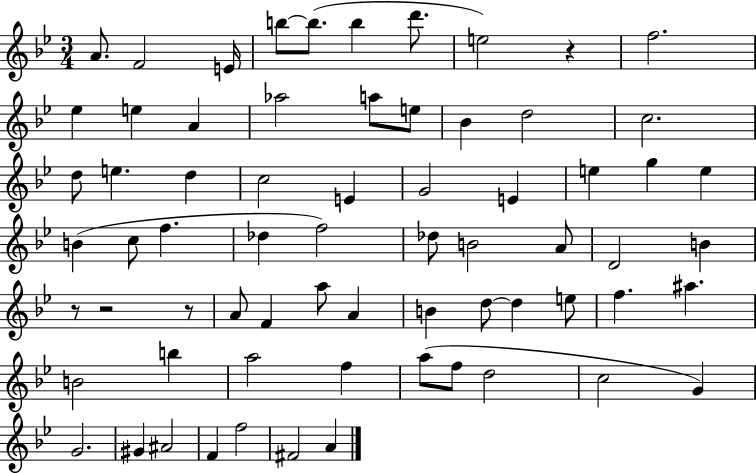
X:1
T:
M:3/4
L:1/8
K:Bb
A3/2 F4 =E/2 | =b- (=b3/2 =b2 d'3/2 | =e4) z2 | f6 |
e2 =e2 A2 | _a4 =a =e | B2 d4 | c6 |
d =e3 d2 | c4 =E2 | G4 =E2 | =e2 g2 =e2 |
(=B2 c f3 | _d2 f4) | _d =B4 A | D4 =B2 |
z z4 z | A F2 a A2 | =B2 d- d2 =e | f3 ^a3 |
=B4 =b2 | a4 f2 | (a f d4 | c4 G2) |
G6 | ^G2 ^A4 | F2 f4 | ^F4 A2 |]